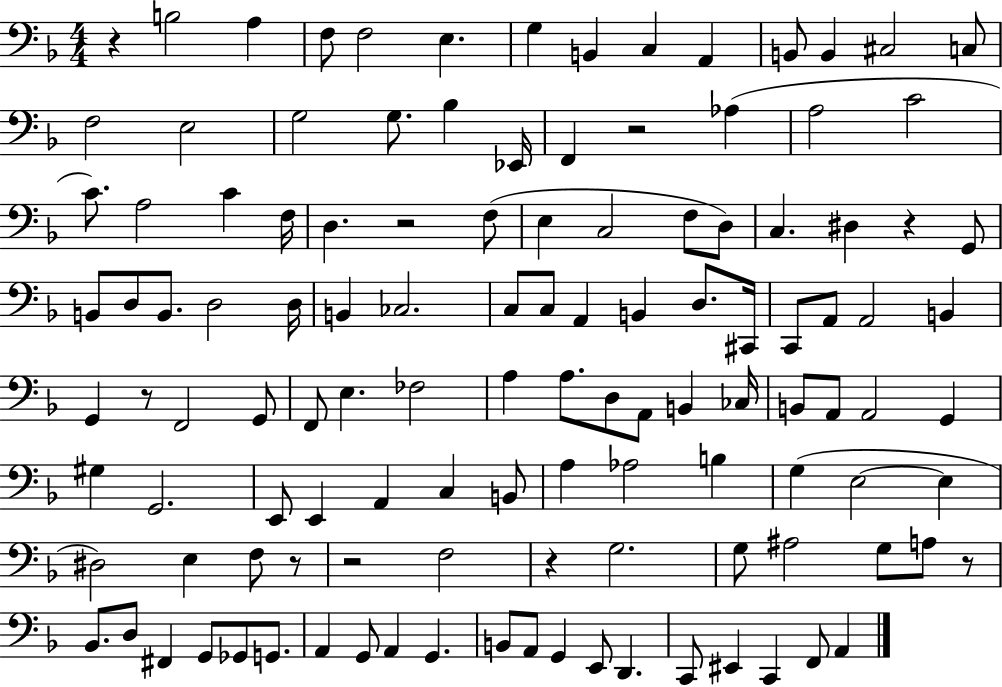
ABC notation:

X:1
T:
M:4/4
L:1/8
K:F clef=bass
z2 =B,4 A,2 | F, F,4 E,3 | G,2 =B,,2 C,2 A,,2 | =B,, =B,,2 ^C,4 =C, |
F,4 E,4 | G,4 G,3/2 B,2 _E,,/2 | F,,2 z4 (_A,2 | A,4 C4 |
C3/2) A,4 C2 F,/2 | D,3 z4 (F, | E,2 C,4 F, D,) | C,3 ^D,2 z2 G,, |
=B,, D, =B,,3/2 D,4 D,/2 | =B,,2 _C,6 | C, C, A,,2 =B,,2 D,3/2 ^C,,/2 | C,, A,, A,,4 =B,,2 |
G,,2 z F,,4 G,, | F,, E,3 _F,4 | A,2 A,3/2 D, A,, =B,,2 _C,/2 | =B,, A,, A,,4 G,,2 |
^G,2 =G,,6 | E,, E,,2 A,,2 C,2 =B,, | A,2 _A,4 =B,2 | (G,2 E,4- E,2 |
^D,4) E,2 F, z | z4 F,4 | z2 G,6 | G, ^A,4 G, =A, z |
B,,3/2 D, ^F,,2 G,, _G,, =G,,3/2 | A,,2 G,, A,,2 G,,3 | =B,, A,, G,,2 E,, D,,3 | C,, ^E,,2 C,,2 F,, A,,2 |]